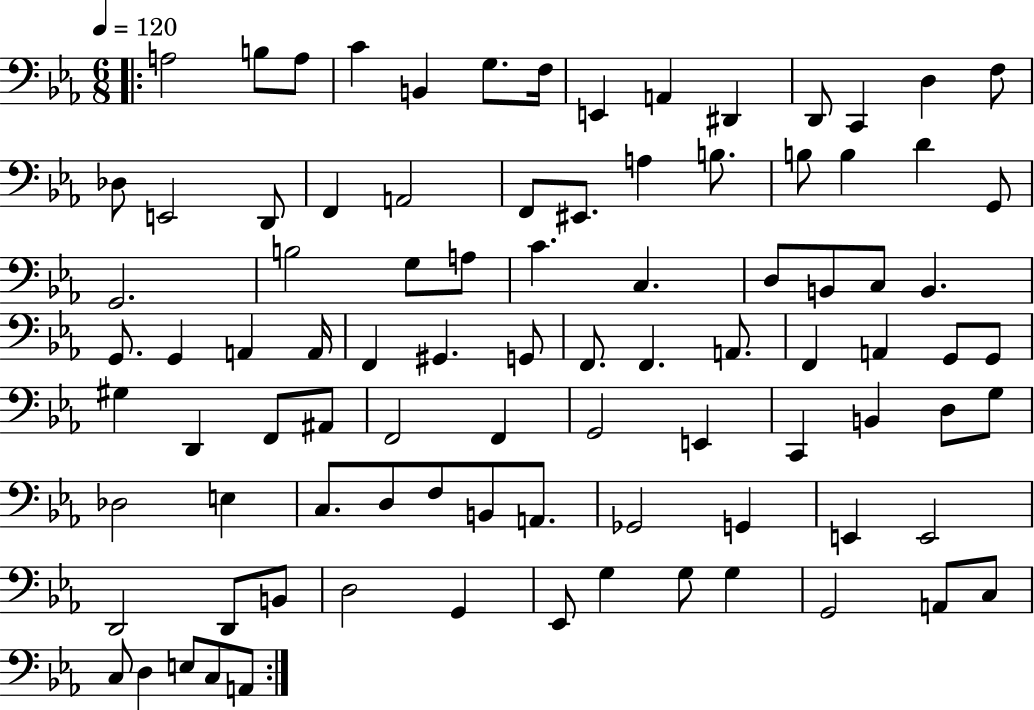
A3/h B3/e A3/e C4/q B2/q G3/e. F3/s E2/q A2/q D#2/q D2/e C2/q D3/q F3/e Db3/e E2/h D2/e F2/q A2/h F2/e E#2/e. A3/q B3/e. B3/e B3/q D4/q G2/e G2/h. B3/h G3/e A3/e C4/q. C3/q. D3/e B2/e C3/e B2/q. G2/e. G2/q A2/q A2/s F2/q G#2/q. G2/e F2/e. F2/q. A2/e. F2/q A2/q G2/e G2/e G#3/q D2/q F2/e A#2/e F2/h F2/q G2/h E2/q C2/q B2/q D3/e G3/e Db3/h E3/q C3/e. D3/e F3/e B2/e A2/e. Gb2/h G2/q E2/q E2/h D2/h D2/e B2/e D3/h G2/q Eb2/e G3/q G3/e G3/q G2/h A2/e C3/e C3/e D3/q E3/e C3/e A2/e